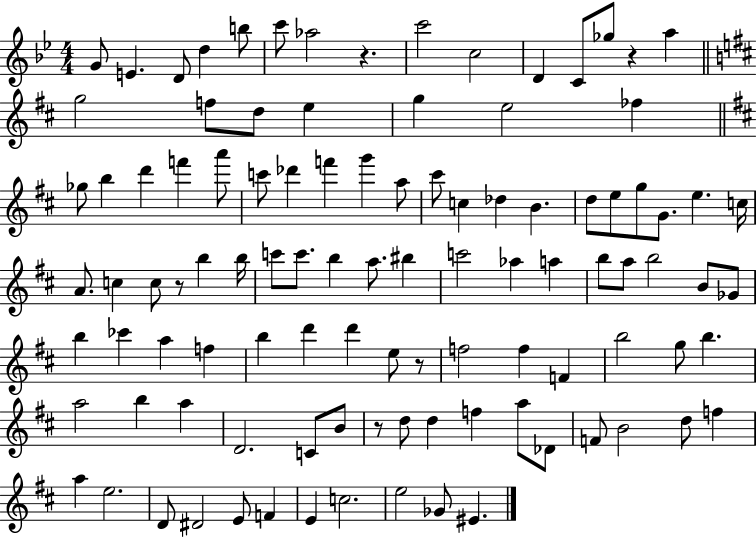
X:1
T:
M:4/4
L:1/8
K:Bb
G =E3 D d2 =b | c' _a4 z3 | c'4 c4 | D2 C _g z2 a2 ||
K:D
g4 =f d e2 | g2 e4 _f2 ||
K:D
_g b2 d'2 =f'2 a' | =c' _d'2 =f'2 g'2 a | c' =c2 _d2 B3 | d e g G3/2 e3 =c/2 |
A3/2 =c2 =c z b2 b/2 | =c' =c'3/2 b2 a3/2 ^b2 | =c'4 _a2 =a2 | b a b4 B _G |
b2 _c'2 a2 =f2 | b2 d'2 d'2 e z | =f4 =f2 =F2 | b4 g b3 |
a4 b2 a2 | D6 =C B | z d d2 =f2 a _D | =F B4 d =f2 |
a2 e6 | D ^D4 E =F2 | E2 =c6 | e4 _G ^E3 |]